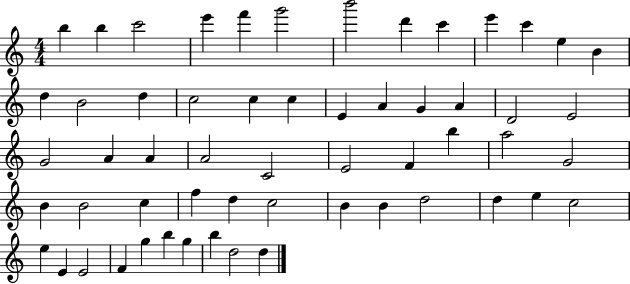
{
  \clef treble
  \numericTimeSignature
  \time 4/4
  \key c \major
  b''4 b''4 c'''2 | e'''4 f'''4 g'''2 | b'''2 d'''4 c'''4 | e'''4 c'''4 e''4 b'4 | \break d''4 b'2 d''4 | c''2 c''4 c''4 | e'4 a'4 g'4 a'4 | d'2 e'2 | \break g'2 a'4 a'4 | a'2 c'2 | e'2 f'4 b''4 | a''2 g'2 | \break b'4 b'2 c''4 | f''4 d''4 c''2 | b'4 b'4 d''2 | d''4 e''4 c''2 | \break e''4 e'4 e'2 | f'4 g''4 b''4 g''4 | b''4 d''2 d''4 | \bar "|."
}